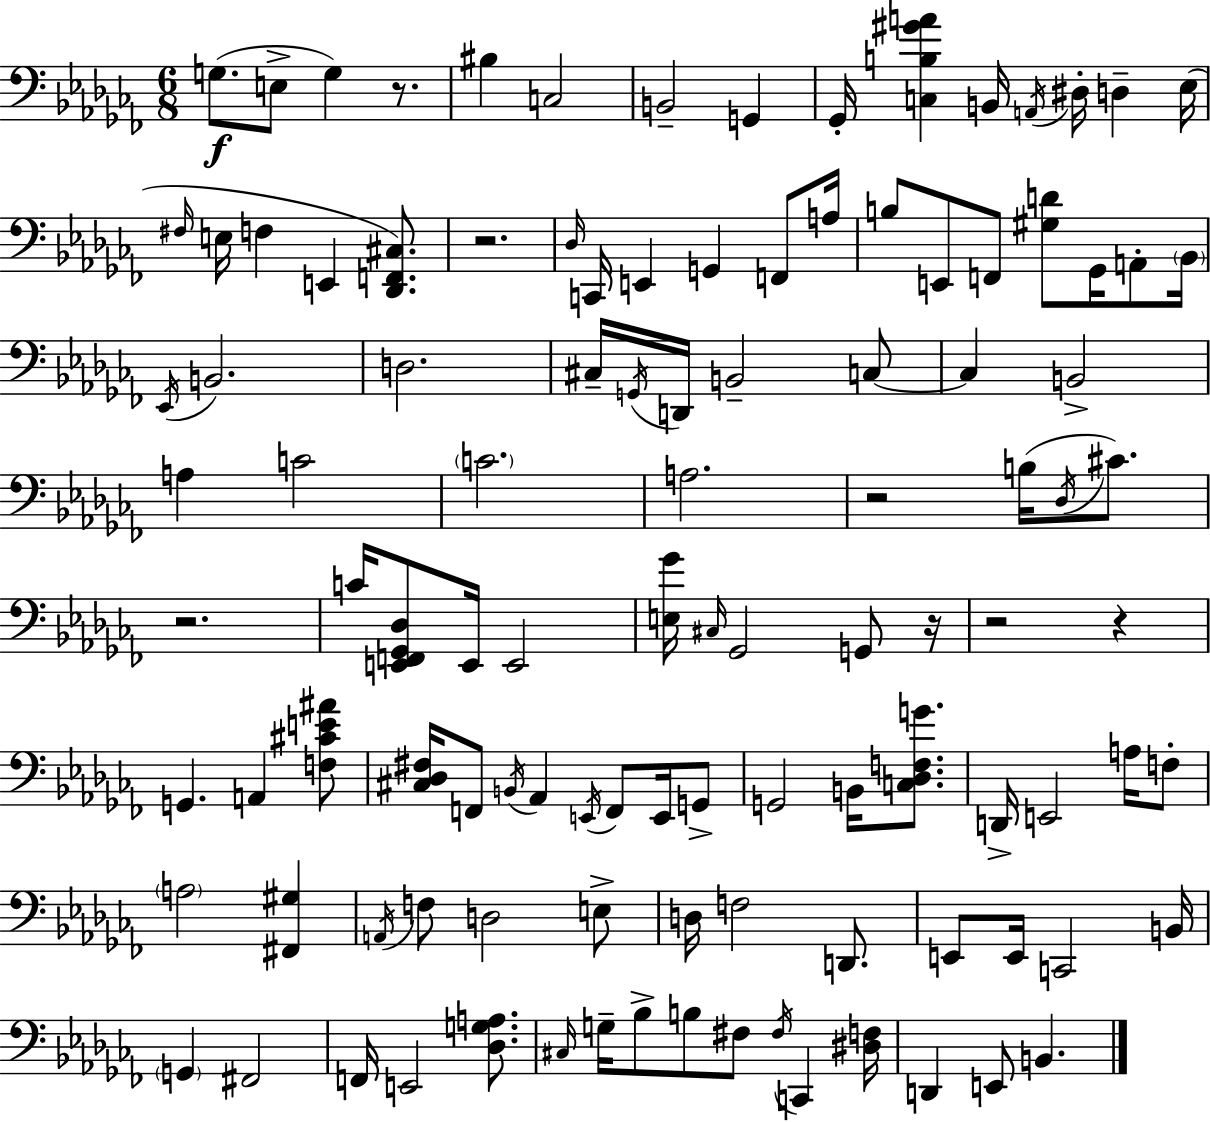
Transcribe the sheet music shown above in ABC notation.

X:1
T:
M:6/8
L:1/8
K:Abm clef=bass
(!f!=G,3/2 !accent!=E, =G,2) z3/2 | ^B,2 =C,4 | !tenuto!=B,,4 =G,,2 | .G,,/2 [=C,=B,^G=A]2 =B,,/2 {/=A,,/2} .^D,/2 !tenuto!=D,2 (E,/2 |
{^F,/2} =E,/2 =F,2 =E,,2 [D,,=F,,^C,]3/2) | z6 | {D,/2} =C,,/2 =E,,2 =G,,2 =F,, =A,/2 | =B, =E,, =F,, [^G,=D] _G,,/2 .=A,, _B,,/2 |
{/E,,/2} =B,,6 | =D,6 | !tenuto!^C,/2 {/=G,,/2} =D,,/2 !tenuto!=B,,4 =C,- | =C,2 !accent!=B,,4 |
=A,2 =C4 | =C6 | =A,6 | z4 (=B,/2 {/D,/2} ^C3/2) |
z6 | =C/2 [=E,,=F,,G,,D,] =E,,/2 =E,,4 | [=E,G]/2 {^C,/2} G,,4 =G,, z/2 | z4 z2 |
=G,,3 =A,,2 [=F,^C=E^A] | [^C,D,^F,]/2 =F,, {/=B,,/2} A,,2 {/=E,,/2} =F,, =E,,/2 !accent!=G,, | =G,,4 =B,,/2 [=C,D,=F,=G]3/2 | !accent!=D,,/2 =E,,4 =A,/2 .=F, |
=A,4 [^F,,^G,]2 | {/=A,,/2} =F, =D,4 !accent!=E, | =D,/2 =F,4 =D,,3/2 | =E,, =E,,/2 =C,,4 =B,,/2 |
=G,,2 ^F,,4 | =F,,/2 =E,,4 [D,=G,=A,]3/2 | {^C,/2} !tenuto!=G,/2 !accent!B, =B, ^F, {/^F,/2} =C,,2 [^D,=F,]/2 | =D,,2 =E,, =B,,3 |]